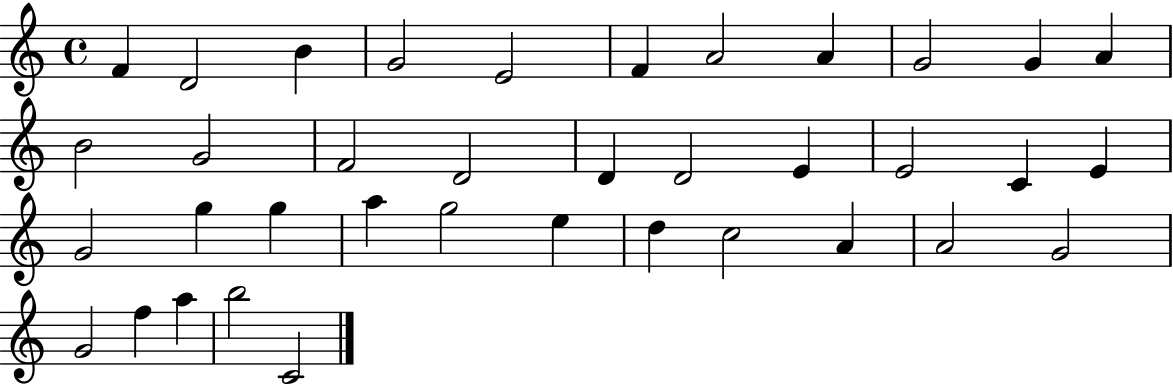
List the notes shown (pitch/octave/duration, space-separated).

F4/q D4/h B4/q G4/h E4/h F4/q A4/h A4/q G4/h G4/q A4/q B4/h G4/h F4/h D4/h D4/q D4/h E4/q E4/h C4/q E4/q G4/h G5/q G5/q A5/q G5/h E5/q D5/q C5/h A4/q A4/h G4/h G4/h F5/q A5/q B5/h C4/h